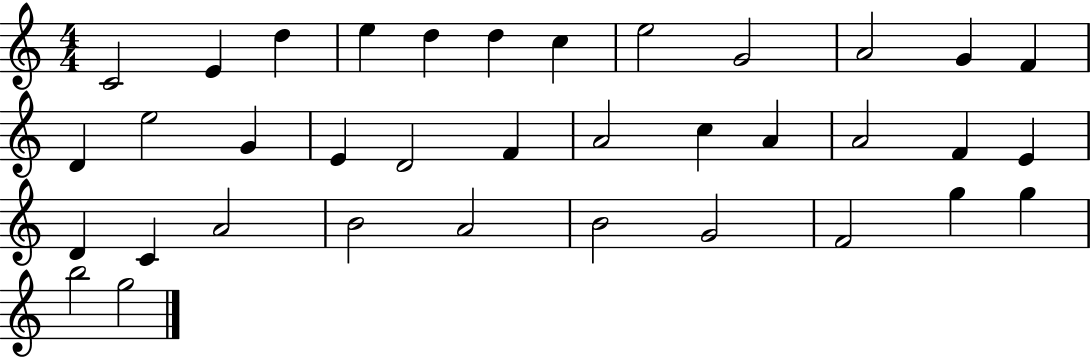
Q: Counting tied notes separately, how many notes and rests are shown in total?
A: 36